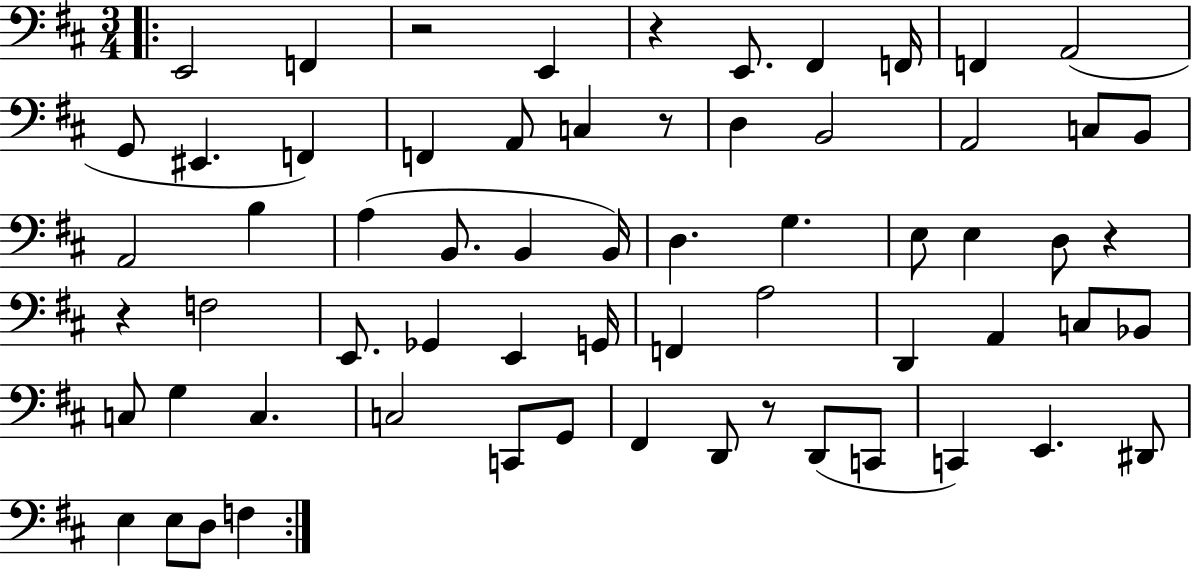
E2/h F2/q R/h E2/q R/q E2/e. F#2/q F2/s F2/q A2/h G2/e E#2/q. F2/q F2/q A2/e C3/q R/e D3/q B2/h A2/h C3/e B2/e A2/h B3/q A3/q B2/e. B2/q B2/s D3/q. G3/q. E3/e E3/q D3/e R/q R/q F3/h E2/e. Gb2/q E2/q G2/s F2/q A3/h D2/q A2/q C3/e Bb2/e C3/e G3/q C3/q. C3/h C2/e G2/e F#2/q D2/e R/e D2/e C2/e C2/q E2/q. D#2/e E3/q E3/e D3/e F3/q